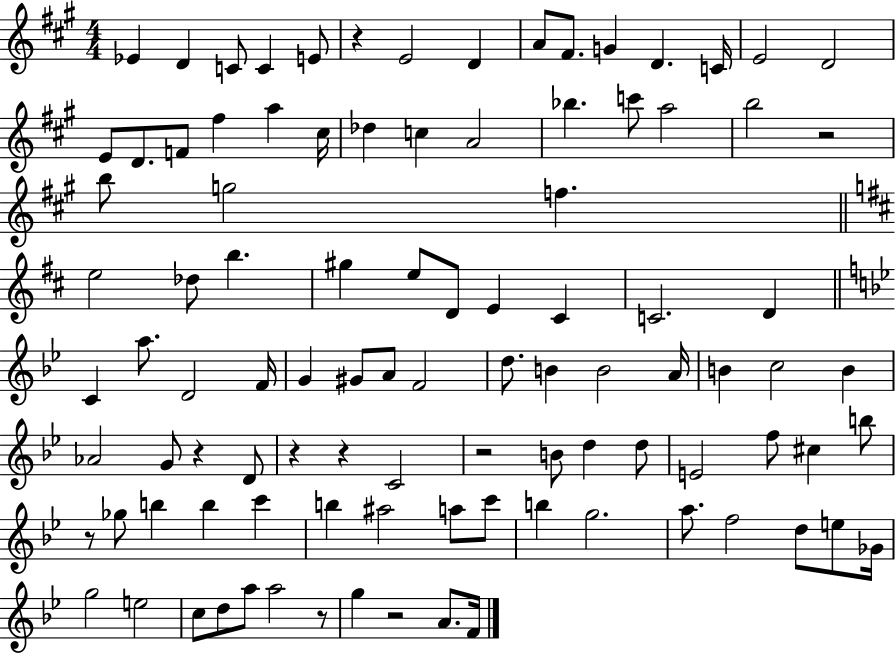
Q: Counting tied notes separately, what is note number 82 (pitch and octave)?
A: G5